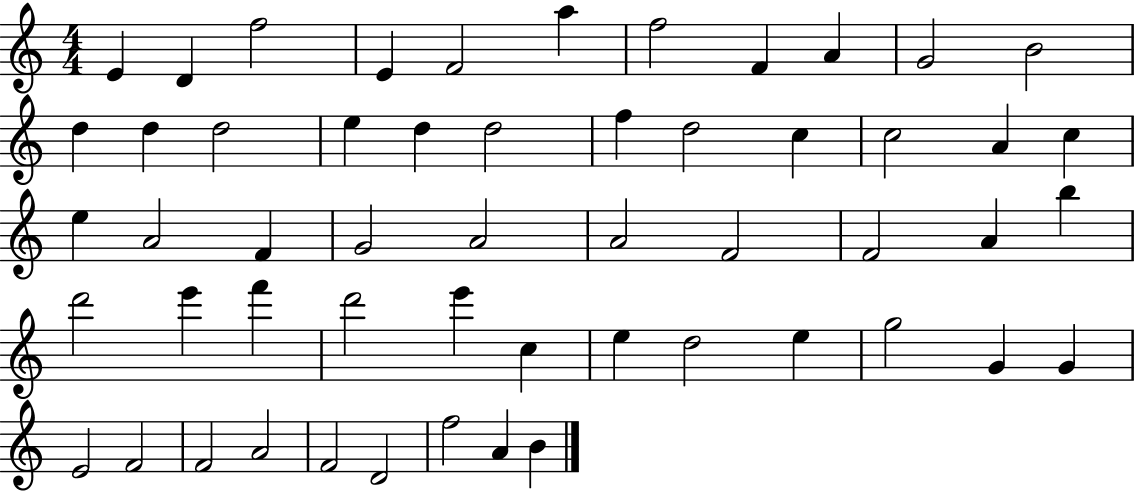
E4/q D4/q F5/h E4/q F4/h A5/q F5/h F4/q A4/q G4/h B4/h D5/q D5/q D5/h E5/q D5/q D5/h F5/q D5/h C5/q C5/h A4/q C5/q E5/q A4/h F4/q G4/h A4/h A4/h F4/h F4/h A4/q B5/q D6/h E6/q F6/q D6/h E6/q C5/q E5/q D5/h E5/q G5/h G4/q G4/q E4/h F4/h F4/h A4/h F4/h D4/h F5/h A4/q B4/q